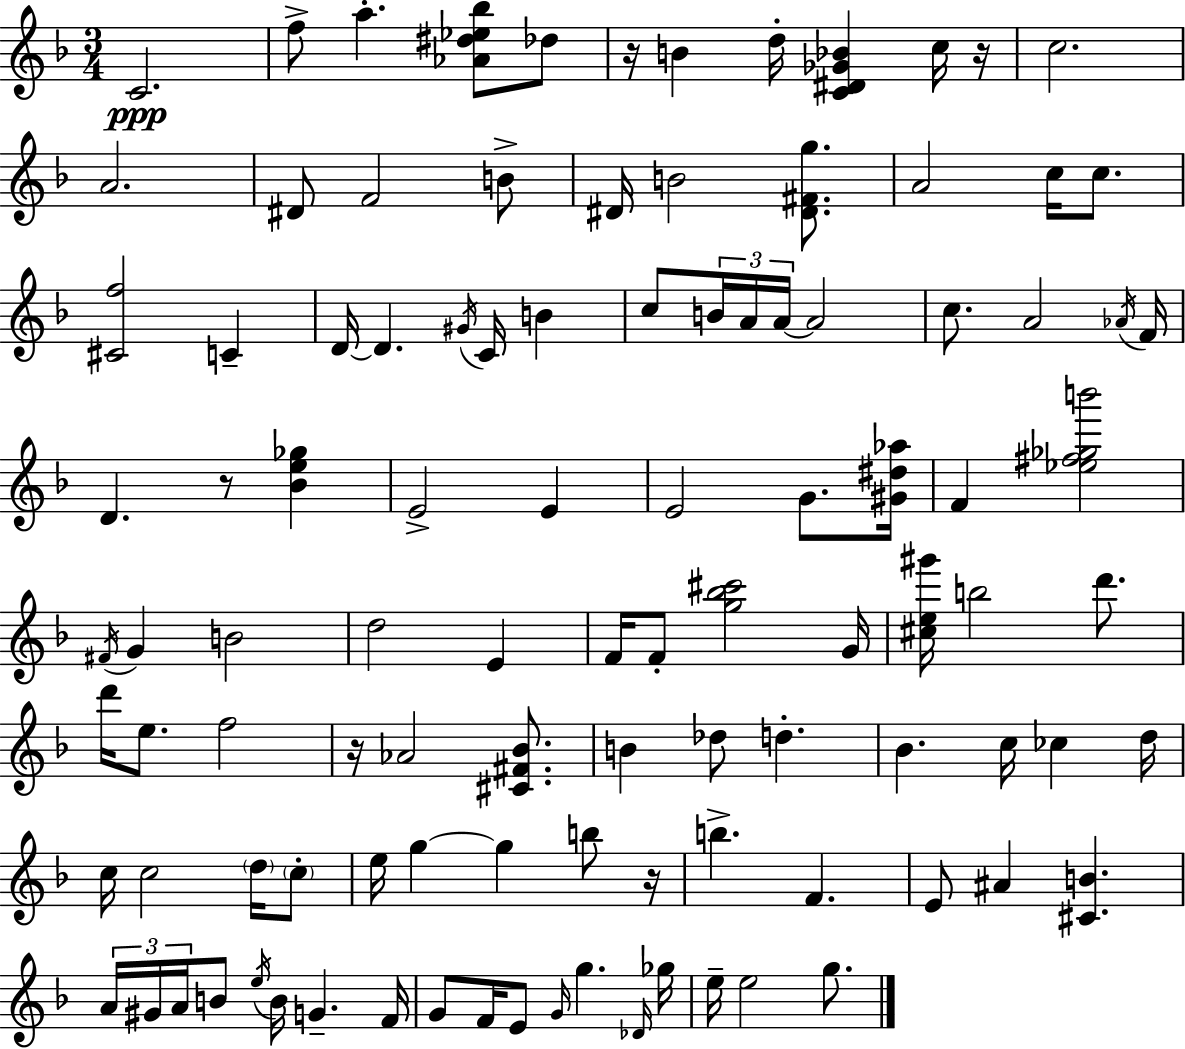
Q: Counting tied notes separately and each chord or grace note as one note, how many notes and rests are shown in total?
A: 105